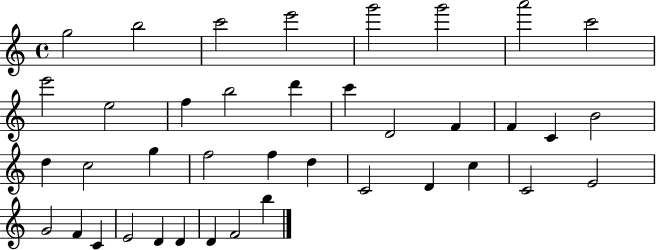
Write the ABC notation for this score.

X:1
T:
M:C
L:1/8
K:C
g4 b4 | c'4 e'4 | g'4 g'4 | a'4 c'4 |
e'4 e4 | f2 b4 d'2 | c'2 D4 F2 | F2 C2 B4 |
d2 c4 g2 | f4 f2 d2 | C4 D2 c2 | C4 E4 |
G4 F2 C2 | E4 D2 D2 | D2 F4 b2 |]